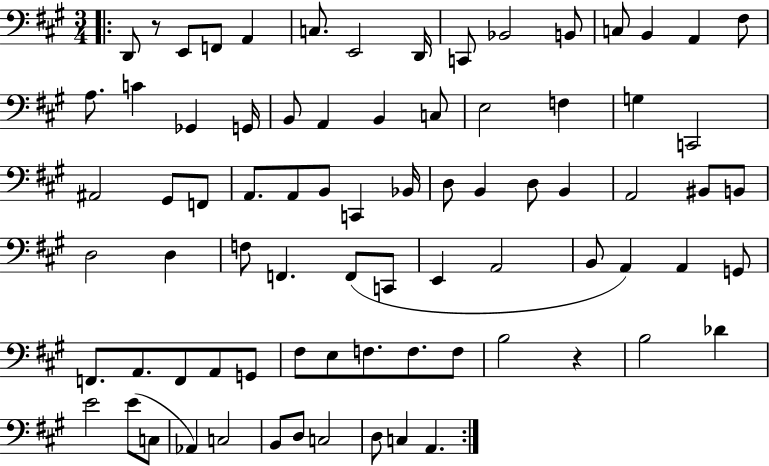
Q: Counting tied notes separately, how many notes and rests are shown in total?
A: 79